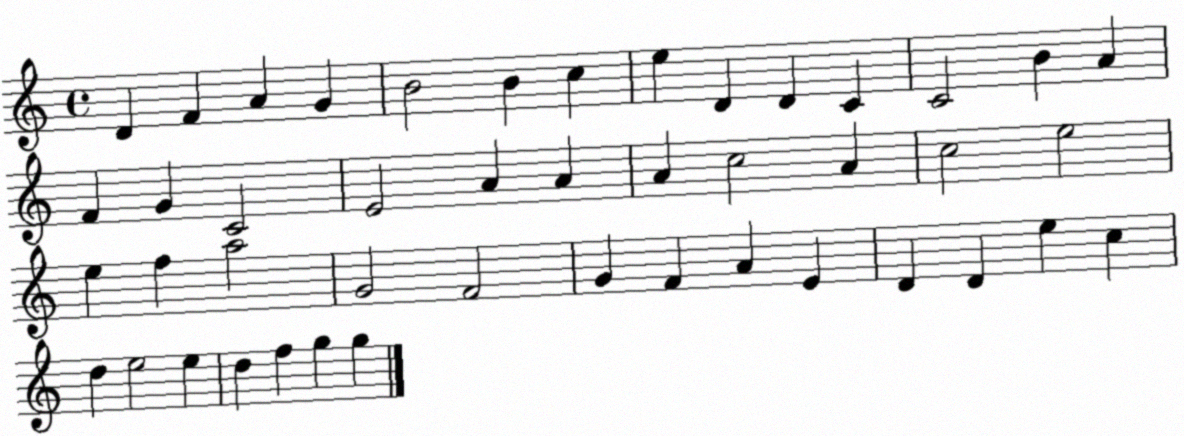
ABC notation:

X:1
T:
M:C
L:1/8
K:C
D2 F2 A2 G2 | B4 B2 c2 | e2 D2 D2 C2 | C4 B2 A2 |
F2 G2 C4 | E4 A2 A2 | A2 c4 A2 | c4 e4 |
e2 f2 a4 | G4 F4 | G2 F2 A2 E2 | D2 D2 e2 c2 |
d2 e4 e2 | d2 f2 g2 g2 |]